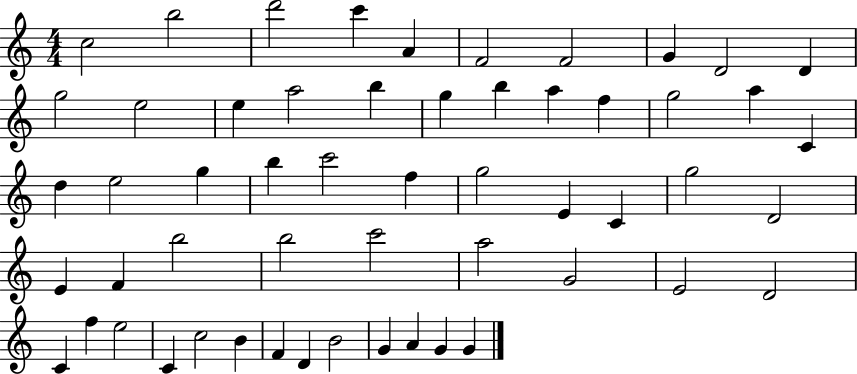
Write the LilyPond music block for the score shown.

{
  \clef treble
  \numericTimeSignature
  \time 4/4
  \key c \major
  c''2 b''2 | d'''2 c'''4 a'4 | f'2 f'2 | g'4 d'2 d'4 | \break g''2 e''2 | e''4 a''2 b''4 | g''4 b''4 a''4 f''4 | g''2 a''4 c'4 | \break d''4 e''2 g''4 | b''4 c'''2 f''4 | g''2 e'4 c'4 | g''2 d'2 | \break e'4 f'4 b''2 | b''2 c'''2 | a''2 g'2 | e'2 d'2 | \break c'4 f''4 e''2 | c'4 c''2 b'4 | f'4 d'4 b'2 | g'4 a'4 g'4 g'4 | \break \bar "|."
}